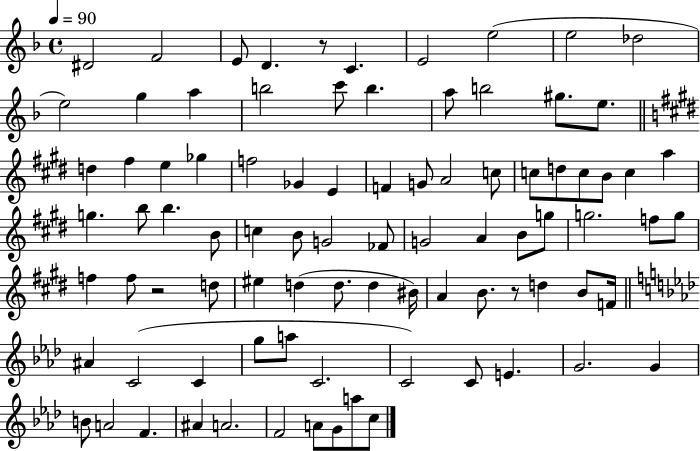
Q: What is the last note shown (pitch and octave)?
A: C5